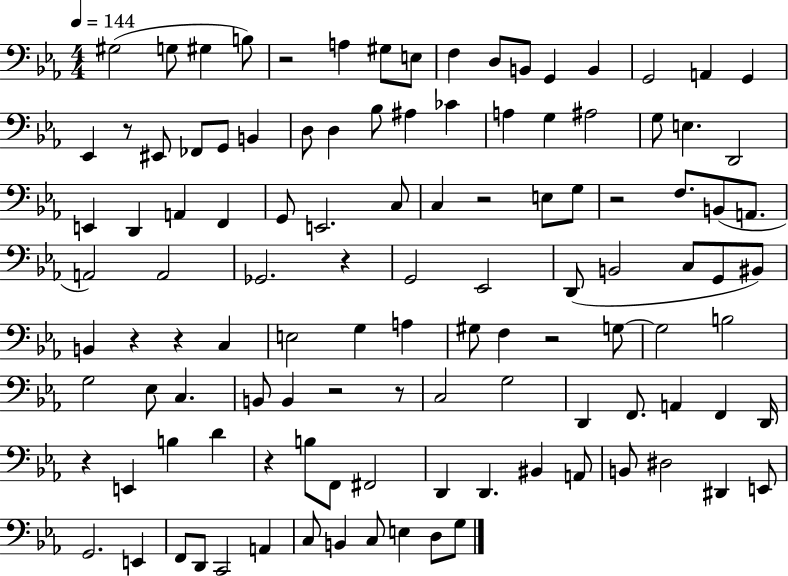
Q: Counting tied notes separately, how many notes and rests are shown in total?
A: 114